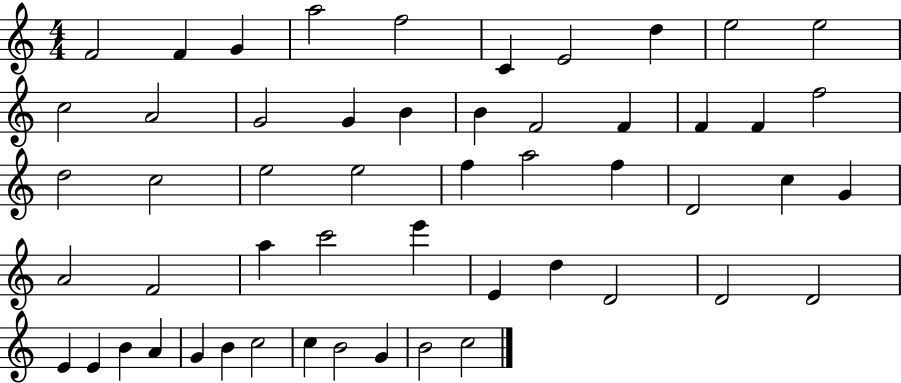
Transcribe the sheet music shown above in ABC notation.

X:1
T:
M:4/4
L:1/8
K:C
F4 F2 G2 | a4 f4 | C2 E4 d2 | e4 e4 |
c4 A4 | G4 G2 B2 | B2 F4 F2 | F2 F2 f4 |
d4 c4 | e4 e4 | f2 a4 f2 | D4 c2 G2 |
A4 F4 | a2 c'4 e'2 | E2 d2 D4 | D4 D4 |
E2 E2 B2 A2 | G2 B2 c4 | c2 B4 G2 | B4 c4 |]